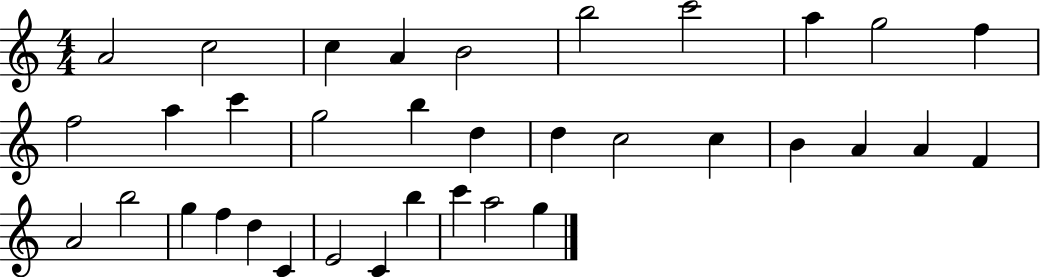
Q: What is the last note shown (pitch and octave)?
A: G5